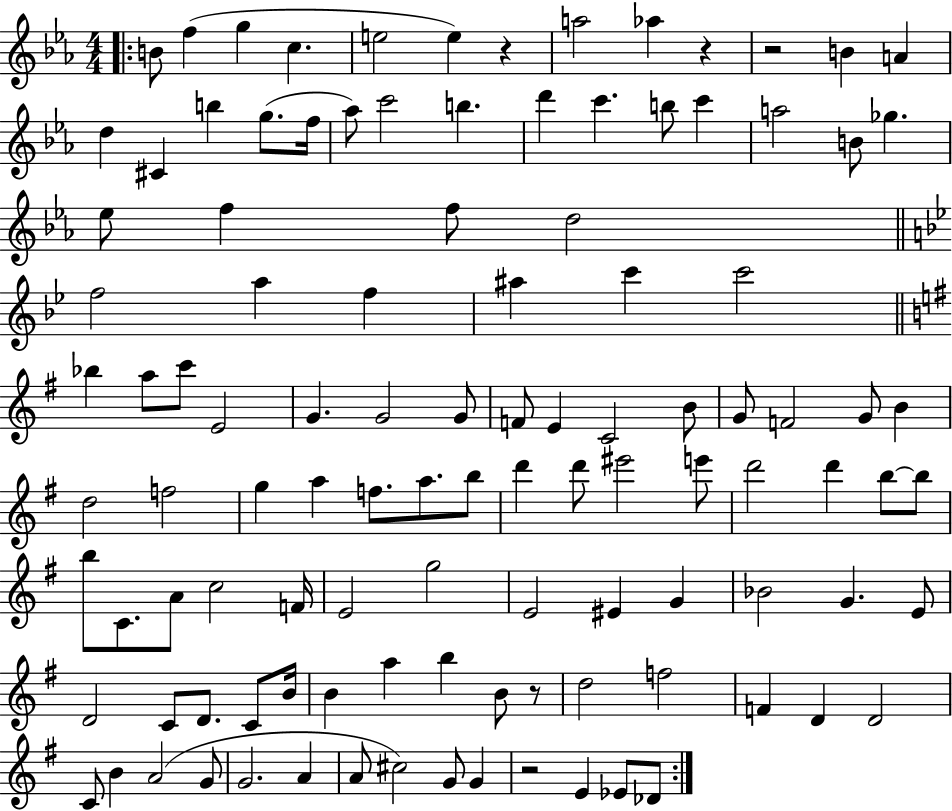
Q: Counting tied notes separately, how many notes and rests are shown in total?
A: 110